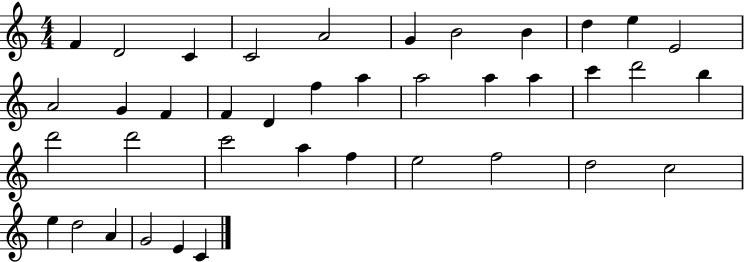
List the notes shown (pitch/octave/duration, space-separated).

F4/q D4/h C4/q C4/h A4/h G4/q B4/h B4/q D5/q E5/q E4/h A4/h G4/q F4/q F4/q D4/q F5/q A5/q A5/h A5/q A5/q C6/q D6/h B5/q D6/h D6/h C6/h A5/q F5/q E5/h F5/h D5/h C5/h E5/q D5/h A4/q G4/h E4/q C4/q